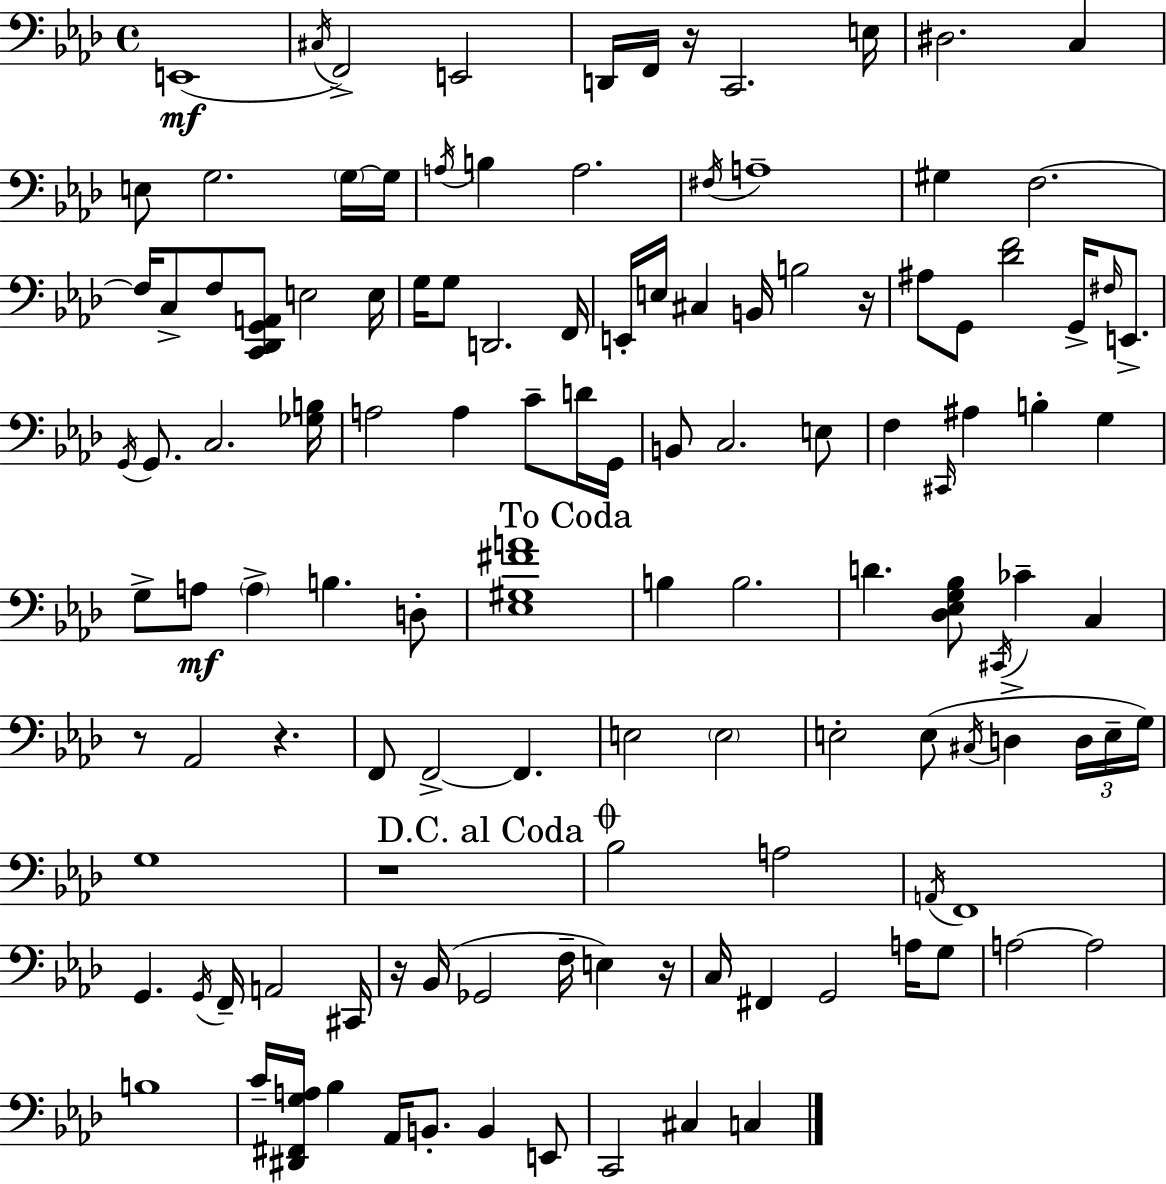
{
  \clef bass
  \time 4/4
  \defaultTimeSignature
  \key f \minor
  e,1(\mf | \acciaccatura { cis16 } f,2->) e,2 | d,16 f,16 r16 c,2. e16 | dis2. c4 | \break e8 g2. \parenthesize g16~ g16 | \acciaccatura { a16 } b4 a2. | \acciaccatura { fis16 } a1-- | gis4 f2.~ | \break f16 c8-> f8 <c, des, g, a,>8 e2 e16 | g16 g8 d,2. f,16 | e,16-. e16 cis4 b,16 b2 r16 | ais8 g,8 <des' f'>2 g,16-> \grace { fis16 } e,8.-> | \break \acciaccatura { g,16 } g,8. c2. <ges b>16 | a2 a4 c'8-- d'16 g,16 | b,8 c2. e8 | f4 \grace { cis,16 } ais4 b4-. g4 | \break g8-> a8\mf \parenthesize a4-> b4. d8-. | <ees gis fis' a'>1 | \once \override Score.RehearsalMark.break-visibility = #begin-of-line-invisible \once \override Score.RehearsalMark.self-alignment-X = #RIGHT \mark "To Coda" b4 b2. | d'4. <des ees g bes>8 \acciaccatura { cis,16 } ces'4-- c4 | \break r8 aes,2 r4. | f,8 f,2->~ f,4. | e2 \parenthesize e2 | e2-. e8( \acciaccatura { cis16 } d4-> \tuplet 3/2 { d16 e16-- g16) } | \break g1 | r1 | \once \override Score.RehearsalMark.break-visibility = #begin-of-line-invisible \once \override Score.RehearsalMark.self-alignment-X = #RIGHT \mark "D.C. al Coda" <>^\markup { \musicglyph "scripts.coda" } bes2 a2 | \acciaccatura { a,16 } f,1 | \break g,4. \acciaccatura { g,16 } f,16-- a,2 cis,16 | r16 bes,16( ges,2 f16-- e4) r16 | c16 fis,4 g,2 a16 g8 | a2~ a2 | \break b1 | c'16-- <dis, fis, g a>16 bes4 aes,16 b,8.-. b,4 e,8 | c,2 cis4 c4 | \bar "|."
}